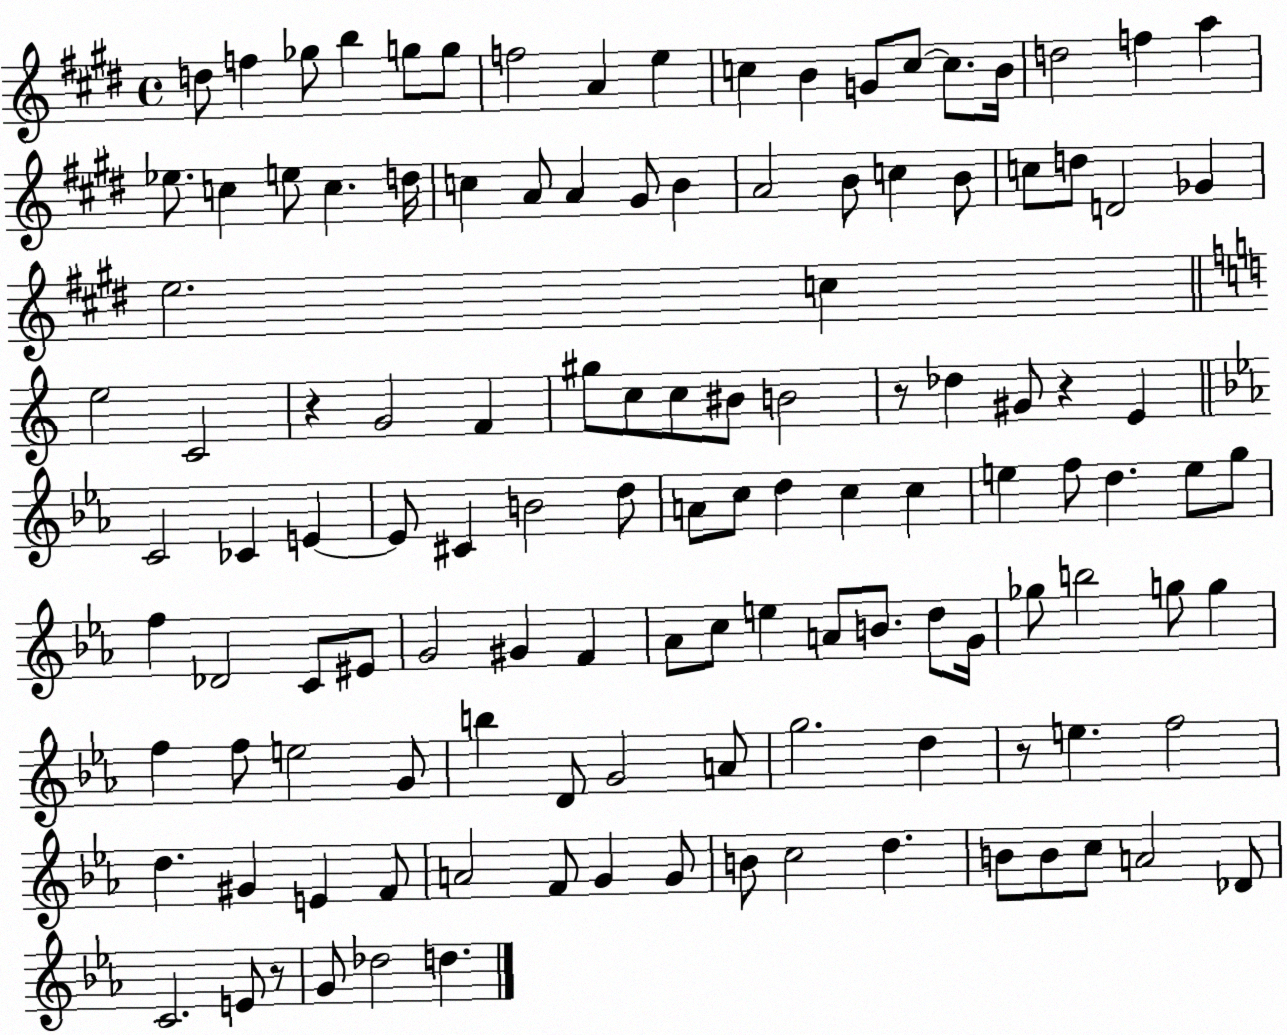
X:1
T:
M:C
L:1/8
K:E
=d =f2 _g b2 =g =g | =f4 A2 e2 | =c2 B2 =G =c- =c3/2 B/2 | =d4 =f2 a2 |
_e3/2 =c2 =e =c3 =d/2 | =c2 A A2 G B2 | A4 B =c2 B | =c =d =D4 _G2 |
e6 =c2 ||
K:C
e4 C4 | z2 G4 F2 | ^g c c ^B =B4 | z _d2 ^G z2 E2 ||
K:Cm
C4 _C2 =E2- | =E ^C2 =B4 d | =A c d2 c2 c2 | =e2 f d3 =e g |
f2 _D4 C ^E | G4 ^G2 F2 | A c =e2 =A =B3/2 d G/2 | _g =b4 =g =g2 |
f2 f =e4 G | =b2 D G4 =A | g6 d2 | z =e3 f4 |
d3 ^G2 =E2 F | =A4 F G2 G | =B c4 d3 | =B =B c =A4 _D |
C6 =E z | G _d4 =d3 |]